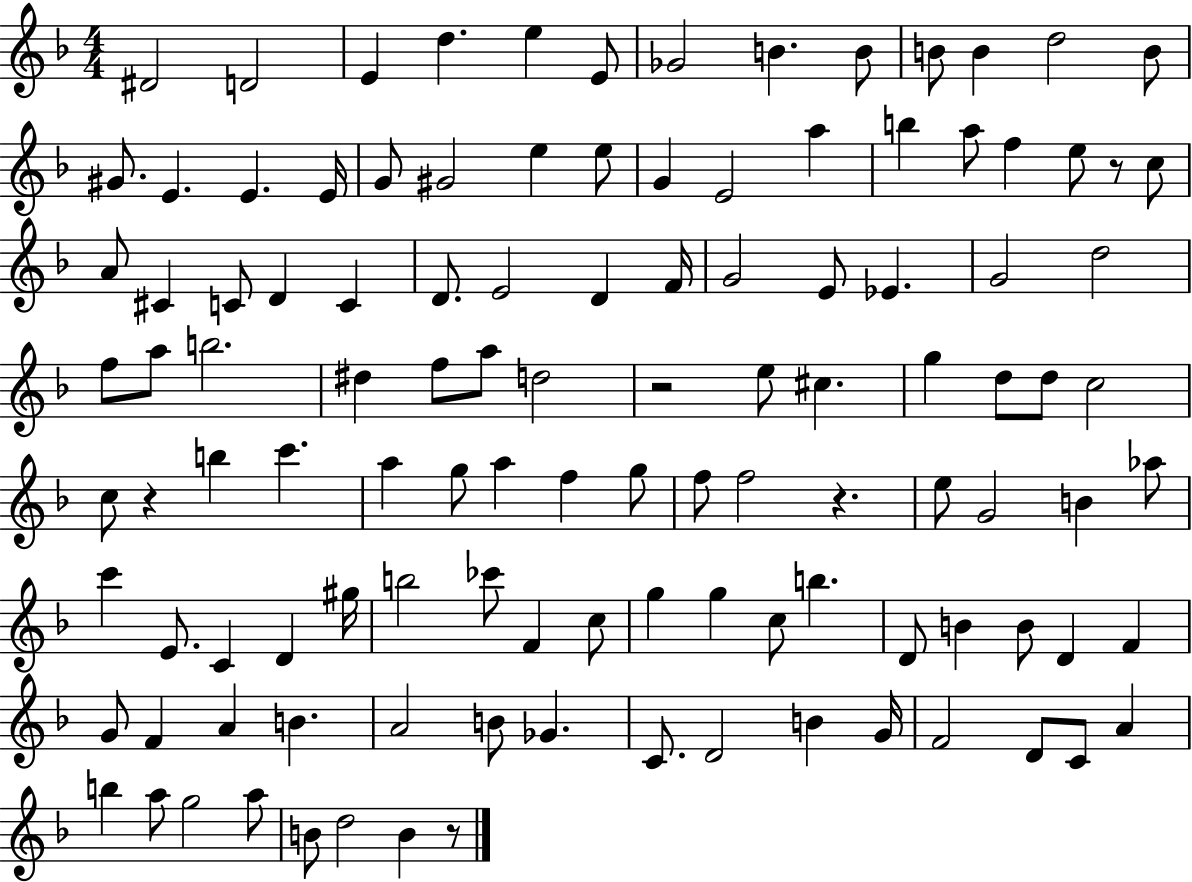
X:1
T:
M:4/4
L:1/8
K:F
^D4 =D4 | E2 d3 e2 E | _G4 =B3 =B | =B =B2 d4 =B |
^G3/2 E3 E3 E/2 | G ^G4 e2 e | G2 E4 a2 | =b2 a f2 e z c |
A ^C2 =C D2 =C2 | D3/2 E4 D2 F/2 | G4 E _E3 | G4 d4 |
f a =b6 | ^d2 f a =d4 | z4 e ^c3 | g2 d d c4 |
c z2 =b2 c'3 | a2 g a2 f2 g | f f4 z3 | e G4 =B2 _a |
c'2 E3/2 C2 D2 ^g/2 | =b4 _c' F2 =c | g2 g2 c =b3 | D =B2 =B D2 F2 |
G F2 A2 =B3 | A4 =B _G3 | C3/2 D4 =B2 G/2 | F4 D C A2 |
=b2 a g4 a | =B d4 =B2 z |]